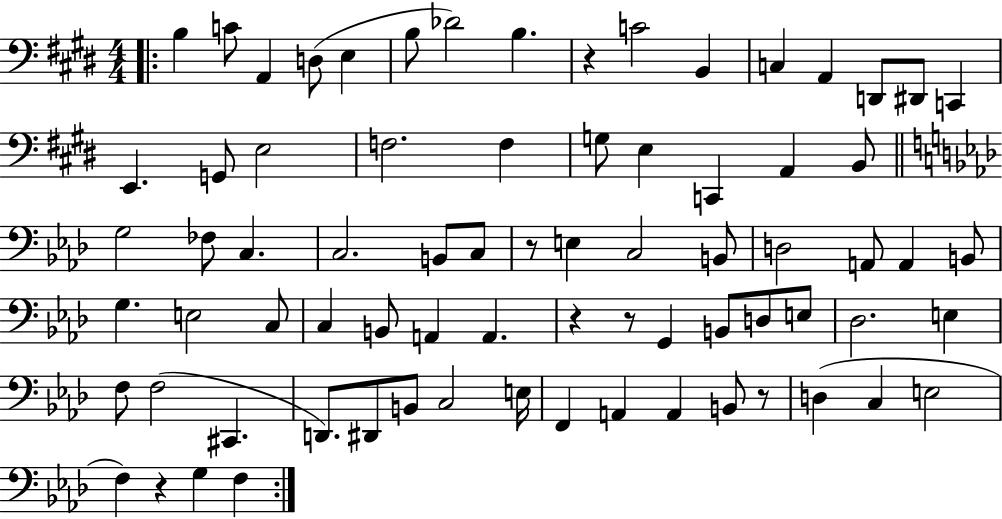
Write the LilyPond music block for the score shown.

{
  \clef bass
  \numericTimeSignature
  \time 4/4
  \key e \major
  \repeat volta 2 { \bar ".|:" b4 c'8 a,4 d8( e4 | b8 des'2) b4. | r4 c'2 b,4 | c4 a,4 d,8 dis,8 c,4 | \break e,4. g,8 e2 | f2. f4 | g8 e4 c,4 a,4 b,8 | \bar "||" \break \key aes \major g2 fes8 c4. | c2. b,8 c8 | r8 e4 c2 b,8 | d2 a,8 a,4 b,8 | \break g4. e2 c8 | c4 b,8 a,4 a,4. | r4 r8 g,4 b,8 d8 e8 | des2. e4 | \break f8 f2( cis,4. | d,8.) dis,8 b,8 c2 e16 | f,4 a,4 a,4 b,8 r8 | d4( c4 e2 | \break f4) r4 g4 f4 | }
}